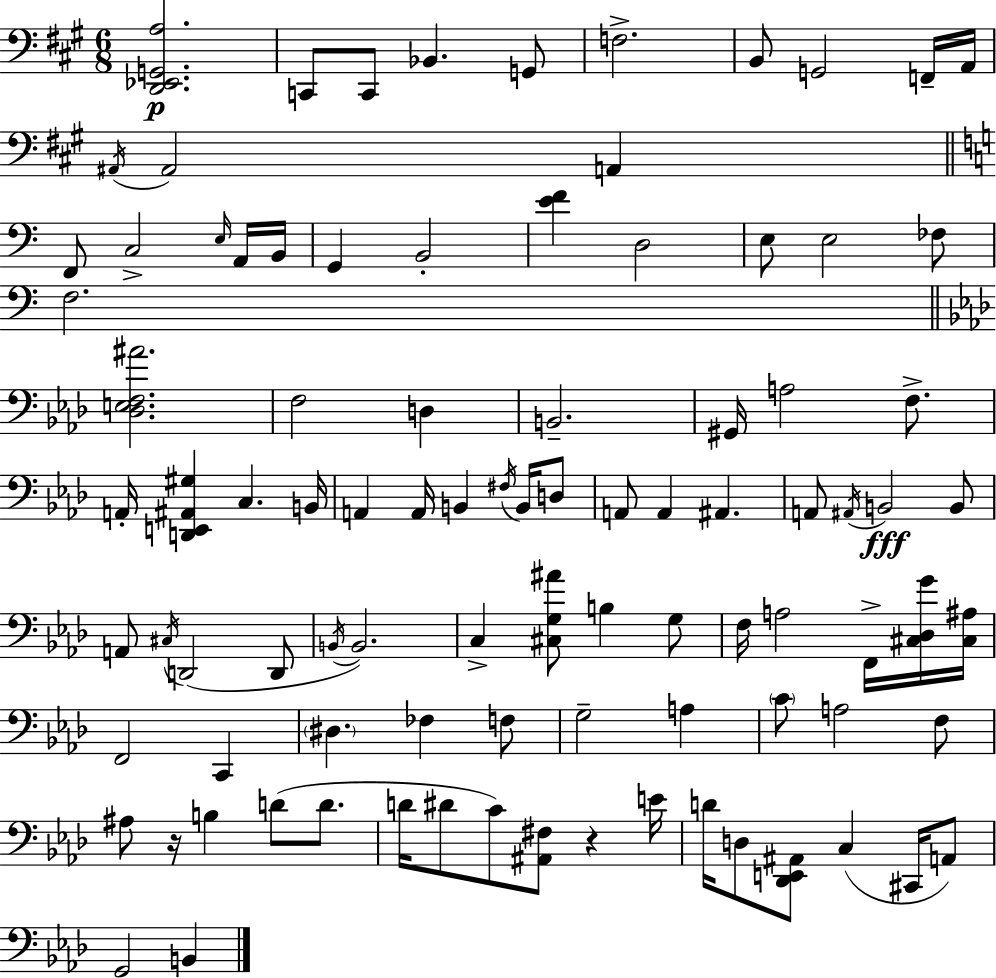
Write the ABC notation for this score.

X:1
T:
M:6/8
L:1/8
K:A clef=bass
!p![D,,_E,,=G,,A,]6 | =C,, =C,, _B,,3 =G,, | !accent!=F,6 | B,, =G,,4 !tenuto!=F,,/2 A,,/2 |
{/^A,,/2} ^A,,4 =A,,2 ||
K:Am clef=bass
F,, !accent!C,4 {E,/2} A,,/2 B,,/2 | G,,2 .B,,4 | [EF]2 D,4 | E, E,4 _F, |
F,6 ||
K:Ab clef=bass
[D,=E,F,^A]6 | F,4 =D,2 | !tenuto!=B,,6 | ^G,,/2 =A,4 !accent!F,3/2 |
.=A,,/2 [=D,,=E,,^A,,^G,]2 C,3 =B,,/2 | =A,,2 =A,,/2 =B,,2 {/^F,/2} =B,,/2 =D, | =A,, =A,,2 ^A,,3 | =A,, {/^A,,/2} !fff!=B,,4 =B,, |
=A,, {/^C,/2} (=D,,4 =D,, | {/=B,,/2} =B,,6) | !accent!C,2 [^C,G,^A] =B,2 G, | F,/2 =A,4 !accent!F,,/2 [^C,D,G]/2 [^C,^A,]/2 |
F,,4 C,,2 | ^D,3 _F,2 =F, | !tenuto!G,4 =A,2 | C =A,4 F, |
^A, z/2 =B,2 (=D =D3/2 | =D/2 ^D C) [^A,,^F,] z2 =E/2 | =D/2 =D, [_D,,=E,,^A,,] (C,2 ^C,,/2 =A,,) | G,,4 =B,,2 |]